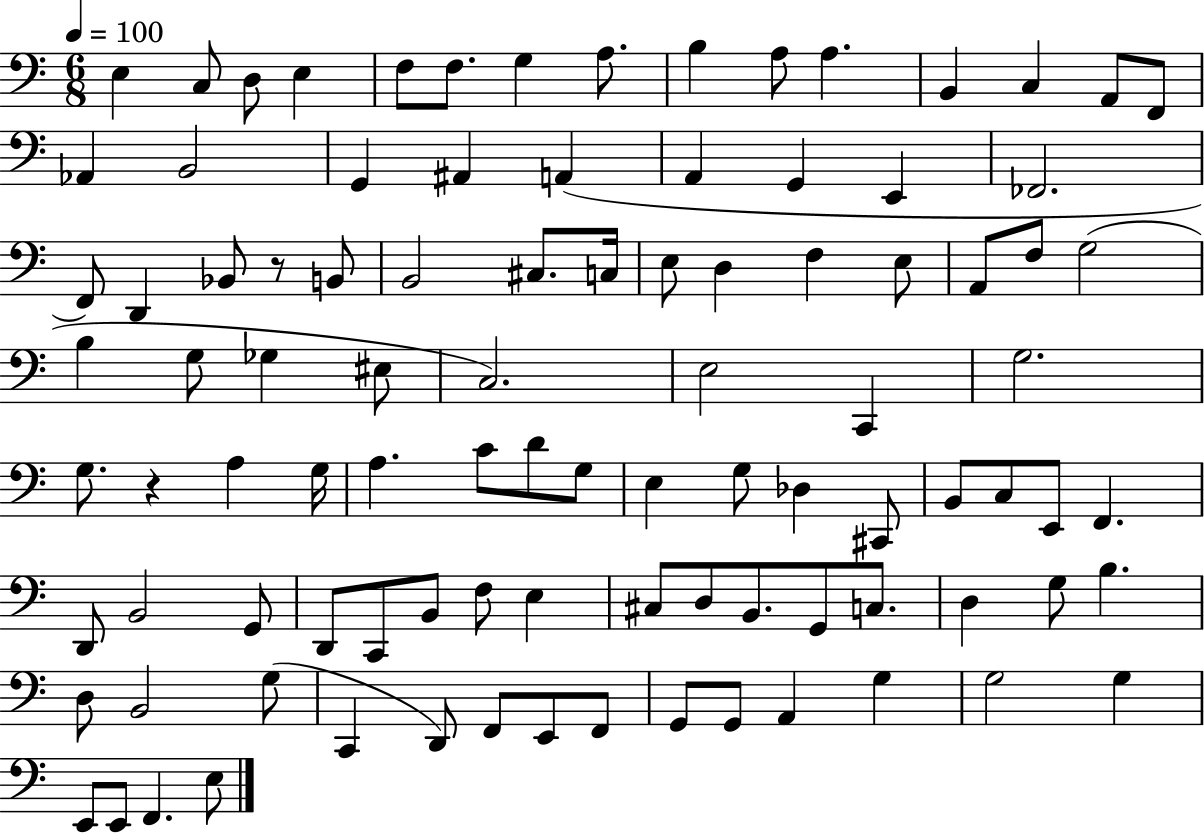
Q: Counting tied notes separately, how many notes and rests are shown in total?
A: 97